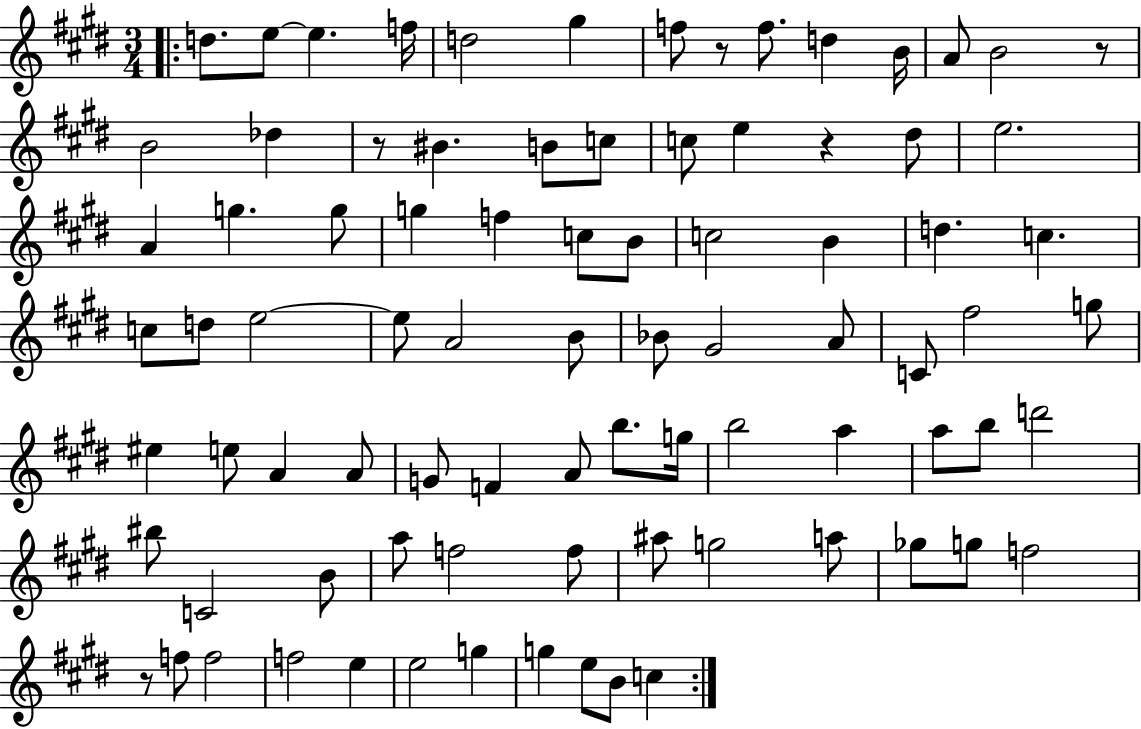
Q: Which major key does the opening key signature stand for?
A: E major